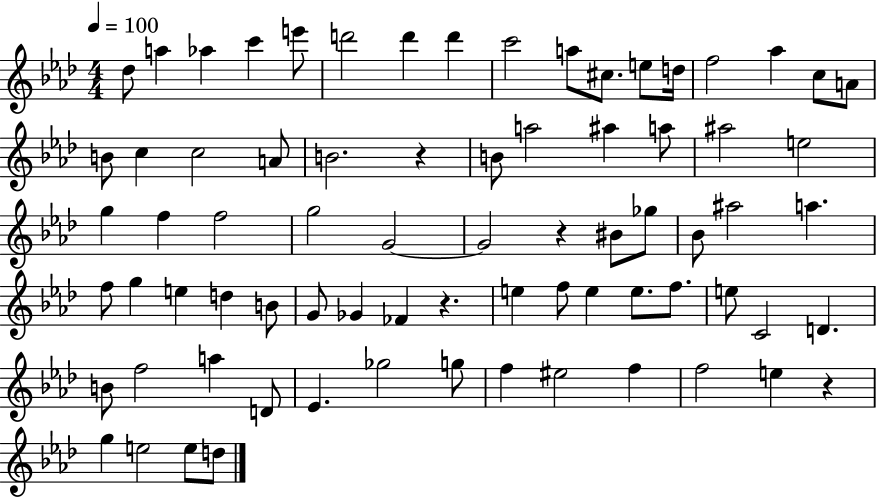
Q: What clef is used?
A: treble